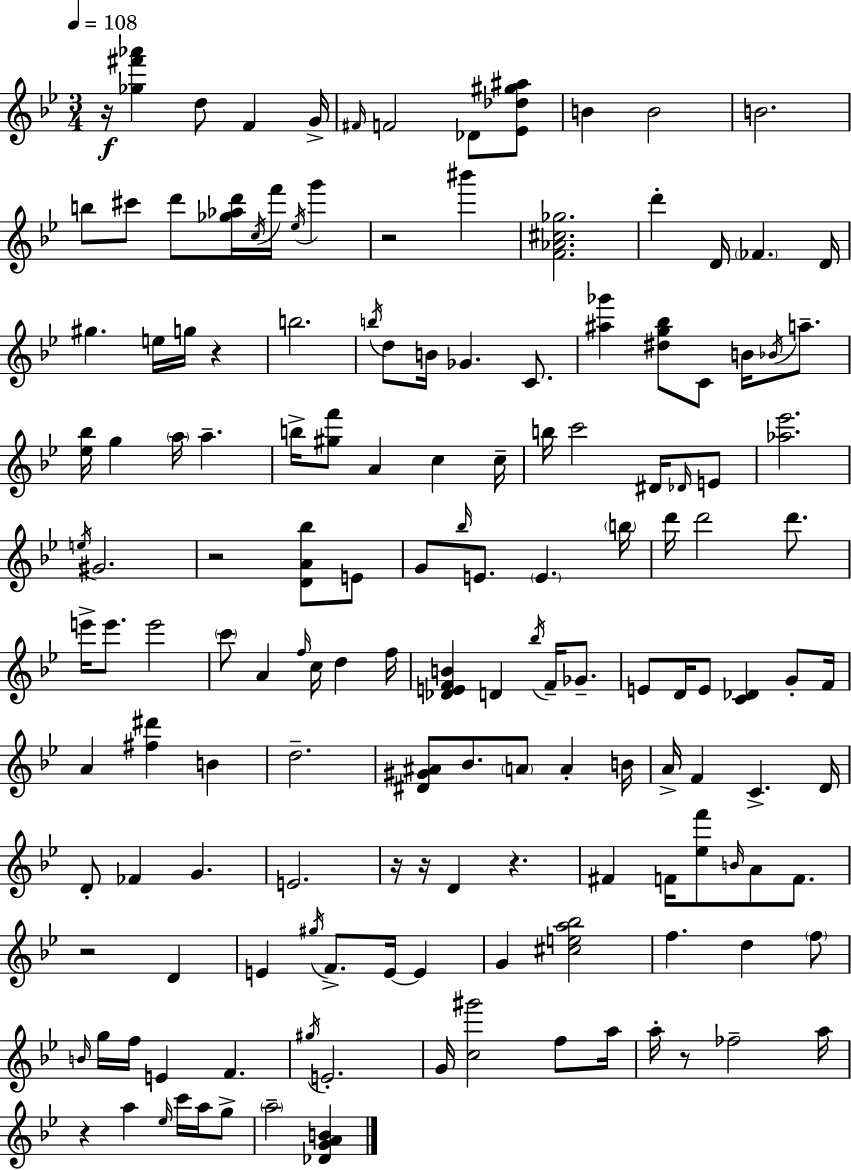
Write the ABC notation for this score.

X:1
T:
M:3/4
L:1/8
Q:1/4=108
K:Gm
!f!z/2 [_g^f'_a']2 d =F2 !accent!=G/2 | {^F/2} =F4 _D [E_d^g^a] | =B2 =B4 | =B6 |
=b ^c' d' [_g_ad']/2 {/=c/2} f'/2 {/e/2} =g'2 | z4 ^b'2 | [F_A^c_g]6 | .d'2 D/2 _F3 D/2 |
^g3 =e/2 =g/2 z2 | =b6 | {/=b/2} d =B/2 _G3 C3/2 | [^a_g']2 [^d=gb] C =B/2 {/_B/2} !tenuto!=a3/2 |
[eb]/2 g2 a/2 !tenuto!a3 | !accent!=b/2 [^gf'] A2 c2 !tenuto!c/2 | =b/2 c'4 ^D/2 {_D/2} =E | [_ae']6 |
{/=e/2} ^G6 | z4 [DAb] =E | G {b/2} =E3/2 =E3 =b/2 | d'/2 d'4 d'3/2 |
!accent!=e'/2 =e'3/2 =e'4 | c' A2 {f/2} c/2 d2 f/2 | [_D=EF=B]2 =D2 {/_b/2} !tenuto!F/2 !tenuto!_G3/2 | =E D/2 =E [C_D]2 .G F/2 |
A2 [^f^d']2 =B2 | !tenuto!d6 | [^D^G^A] B3/2 =A .=A2 =B/2 | !accent!A/2 F2 !accent!C3 D/2 |
.D _F2 G3 | =E6 | z/2 z/2 D2 z3 | ^F2 =F/2 [e=f'] {=B/2} A =F3/2 |
z4 D2 | =E2 {/^g/2} !accent!F3/2 =E/2- =E2 | G2 [^c=eab]4 | f3 d2 f |
{=B/2} g/2 f/2 =E2 F3 | {/^g/2} .=E6 | G/2 [c^g']4 f a/2 | .a/2 z !tenuto!_f4 a/2 |
z2 a2 {e/2} c'/2 a/2 !accent!g | !tenuto!a4 [_DGA=B]2 |]